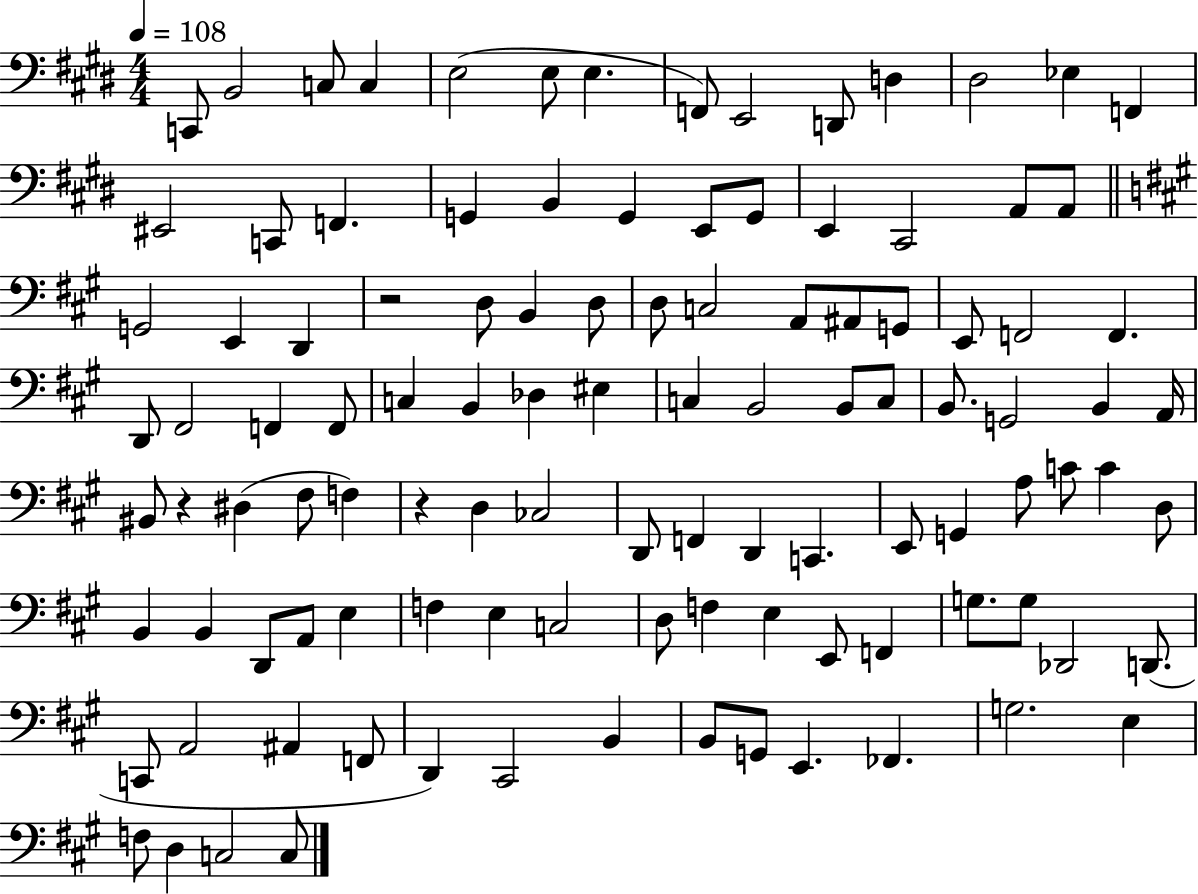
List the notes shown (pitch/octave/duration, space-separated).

C2/e B2/h C3/e C3/q E3/h E3/e E3/q. F2/e E2/h D2/e D3/q D#3/h Eb3/q F2/q E#2/h C2/e F2/q. G2/q B2/q G2/q E2/e G2/e E2/q C#2/h A2/e A2/e G2/h E2/q D2/q R/h D3/e B2/q D3/e D3/e C3/h A2/e A#2/e G2/e E2/e F2/h F2/q. D2/e F#2/h F2/q F2/e C3/q B2/q Db3/q E#3/q C3/q B2/h B2/e C3/e B2/e. G2/h B2/q A2/s B#2/e R/q D#3/q F#3/e F3/q R/q D3/q Cb3/h D2/e F2/q D2/q C2/q. E2/e G2/q A3/e C4/e C4/q D3/e B2/q B2/q D2/e A2/e E3/q F3/q E3/q C3/h D3/e F3/q E3/q E2/e F2/q G3/e. G3/e Db2/h D2/e. C2/e A2/h A#2/q F2/e D2/q C#2/h B2/q B2/e G2/e E2/q. Fb2/q. G3/h. E3/q F3/e D3/q C3/h C3/e